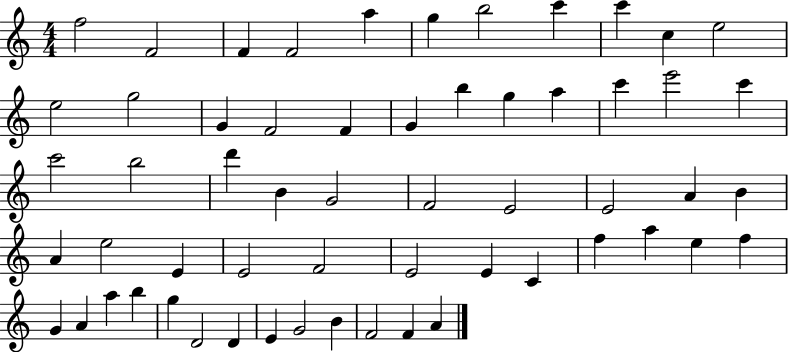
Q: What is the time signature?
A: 4/4